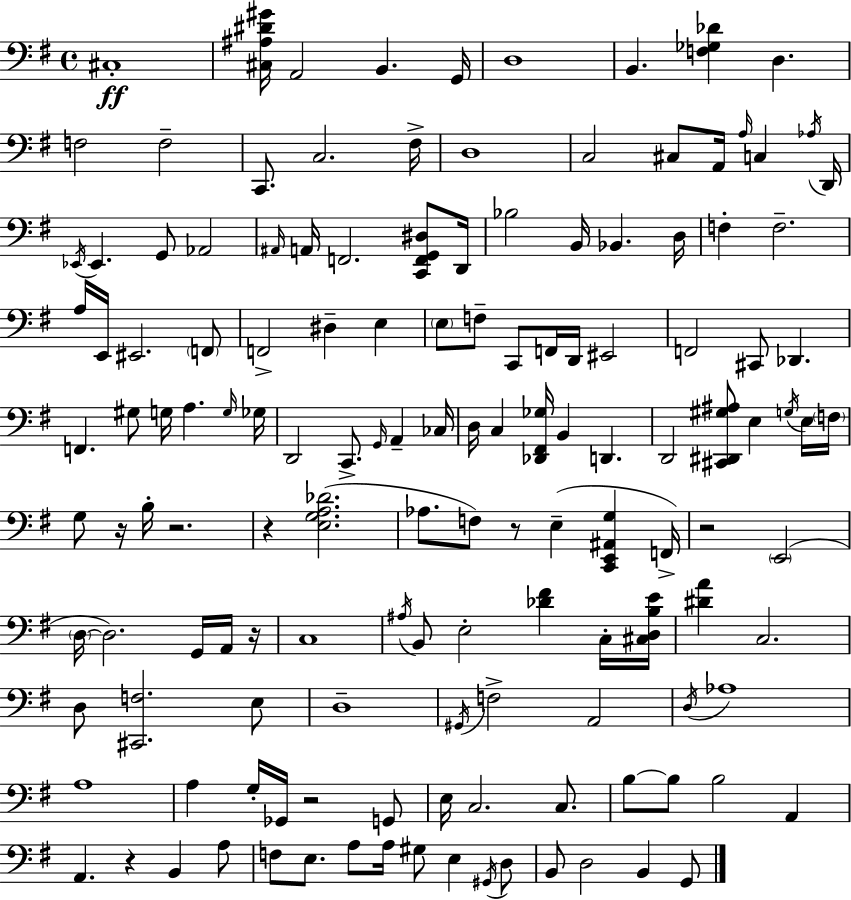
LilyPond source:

{
  \clef bass
  \time 4/4
  \defaultTimeSignature
  \key e \minor
  cis1-.\ff | <cis ais dis' gis'>16 a,2 b,4. g,16 | d1 | b,4. <f ges des'>4 d4. | \break f2 f2-- | c,8. c2. fis16-> | d1 | c2 cis8 a,16 \grace { a16 } c4 \acciaccatura { aes16 } d,16 | \break \acciaccatura { ees,16 } ees,4. g,8 aes,2 | \grace { ais,16 } a,16 f,2. <c, f, g, dis>8 d,16 | bes2 b,16 bes,4. d16 | f4-. f2.-- | \break a16 e,16 eis,2. \parenthesize f,8 | f,2-> dis4-- e4 | \parenthesize e8 f8-- c,8 f,16 d,16 eis,2 | f,2 cis,8 des,4. | \break f,4. gis8 g16 a4. \grace { g16 } ges16 | d,2 c,8.-> \grace { g,16 } a,4-- ces16 | d16 c4 <des, fis, ges>16 b,4 d,4. | d,2 <cis, dis, gis ais>8 e4 \acciaccatura { g16 } e16 \parenthesize f16 | \break g8 r16 b16-. r2. | r4 <e g a des'>2.( | aes8. f8) r8 e4--( <c, e, ais, g>4 f,16->) | r2 \parenthesize e,2( | \break \parenthesize d16~ d2.) g,16 a,16 r16 | c1 | \acciaccatura { ais16 } b,8 e2-. <des' fis'>4 c16-. <cis d b e'>16 | <dis' a'>4 c2. | \break d8 <cis, f>2. e8 | d1-- | \acciaccatura { gis,16 } f2-> a,2 | \acciaccatura { d16 } aes1 | \break a1 | a4 g16-. ges,16 r2 g,8 | e16 c2. c8. | b8~ b8 b2 a,4 | \break a,4. r4 b,4 a8 | f8 e8. a8 a16 gis8 e4 \acciaccatura { gis,16 } d8 | b,8 d2 b,4 g,8 | \bar "|."
}